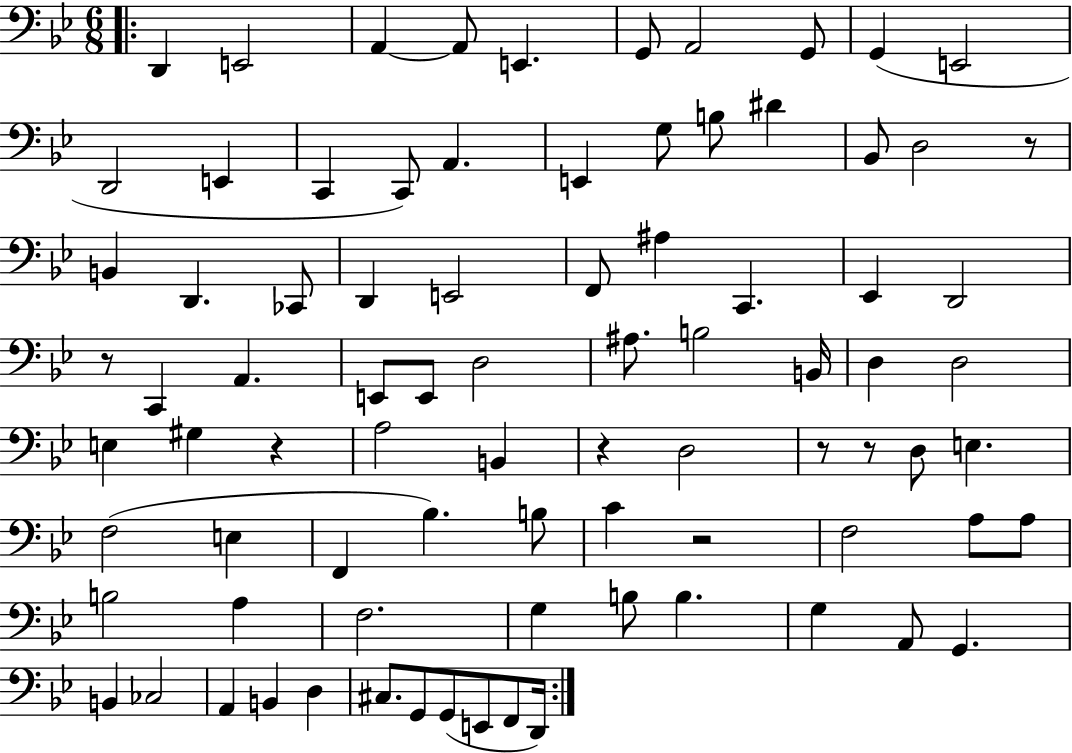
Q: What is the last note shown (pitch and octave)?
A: D2